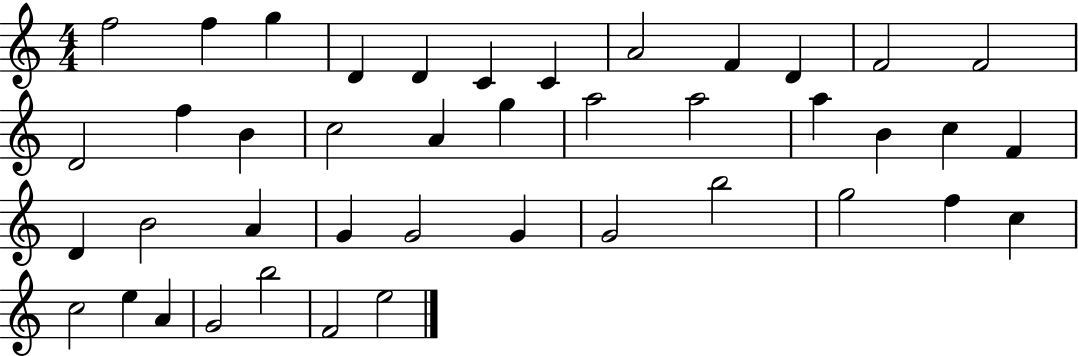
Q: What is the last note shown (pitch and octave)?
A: E5